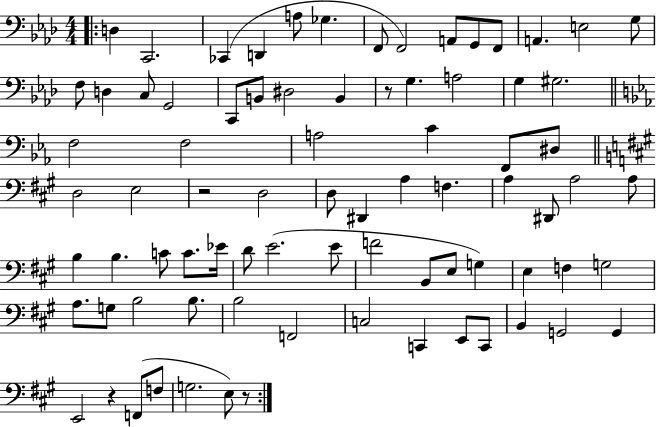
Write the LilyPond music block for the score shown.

{
  \clef bass
  \numericTimeSignature
  \time 4/4
  \key aes \major
  \repeat volta 2 { \bar ".|:" d4 c,2. | ces,4( d,4 a8 ges4. | f,8 f,2) a,8 g,8 f,8 | a,4. e2 g8 | \break f8 d4 c8 g,2 | c,8 b,8 dis2 b,4 | r8 g4. a2 | g4 gis2. | \break \bar "||" \break \key ees \major f2 f2 | a2 c'4 f,8 dis8 | \bar "||" \break \key a \major d2 e2 | r2 d2 | d8 dis,4 a4 f4. | a4 dis,8 a2 a8 | \break b4 b4. c'8 c'8. ees'16 | d'8 e'2.( e'8 | f'2 b,8 e8 g4) | e4 f4 g2 | \break a8. g8 b2 b8. | b2 f,2 | c2 c,4 e,8 c,8 | b,4 g,2 g,4 | \break e,2 r4 f,8( f8 | g2. e8) r8 | }
}